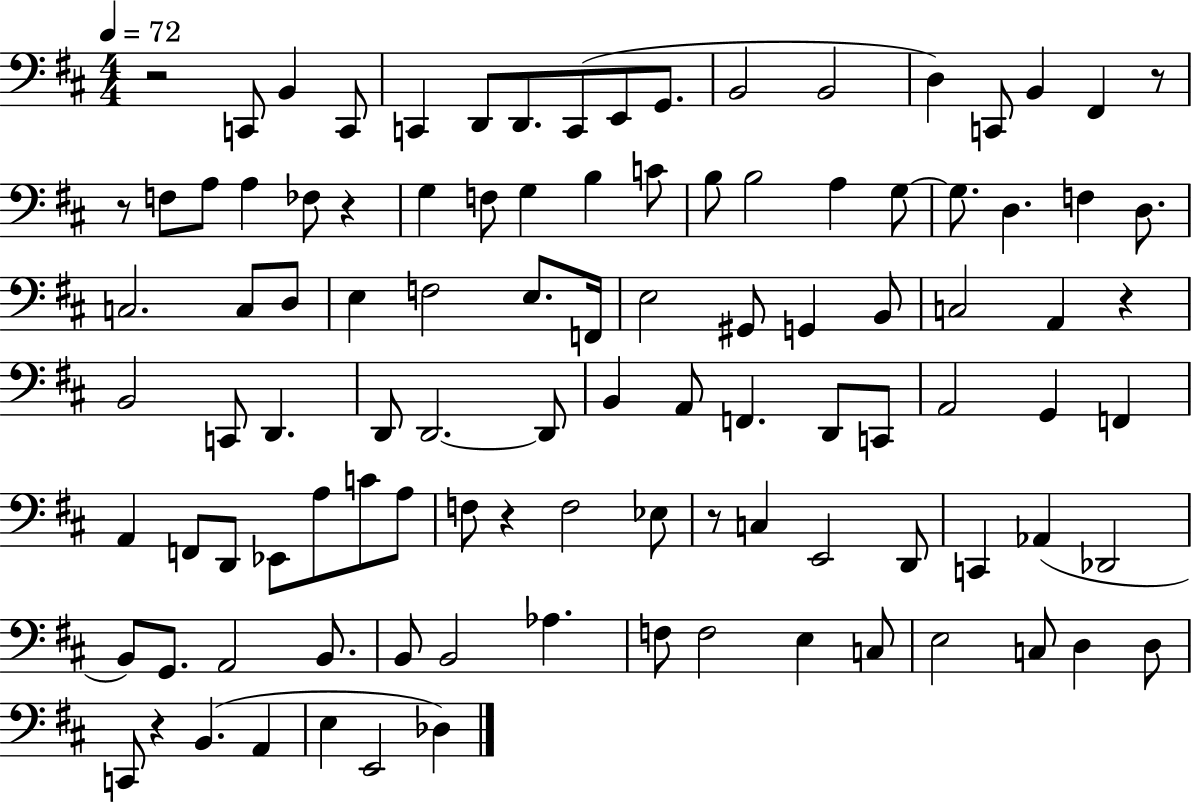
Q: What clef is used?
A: bass